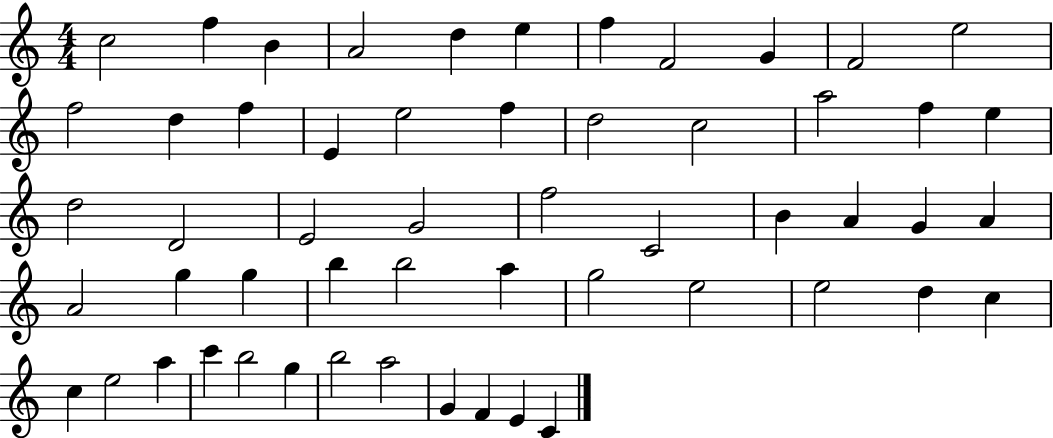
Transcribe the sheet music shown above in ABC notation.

X:1
T:
M:4/4
L:1/8
K:C
c4 f2 B2 | A4 d2 e2 | f2 F4 G2 | F4 e4 |
f4 d2 f2 | E2 e4 f2 | d4 c4 | a4 f2 e2 |
d4 D4 | E4 G4 | f4 C4 | B2 A2 G2 A2 |
A4 g2 g2 | b2 b4 a2 | g4 e4 | e4 d2 c2 |
c2 e4 a2 | c'2 b4 g2 | b4 a4 | G2 F2 E2 C2 |]